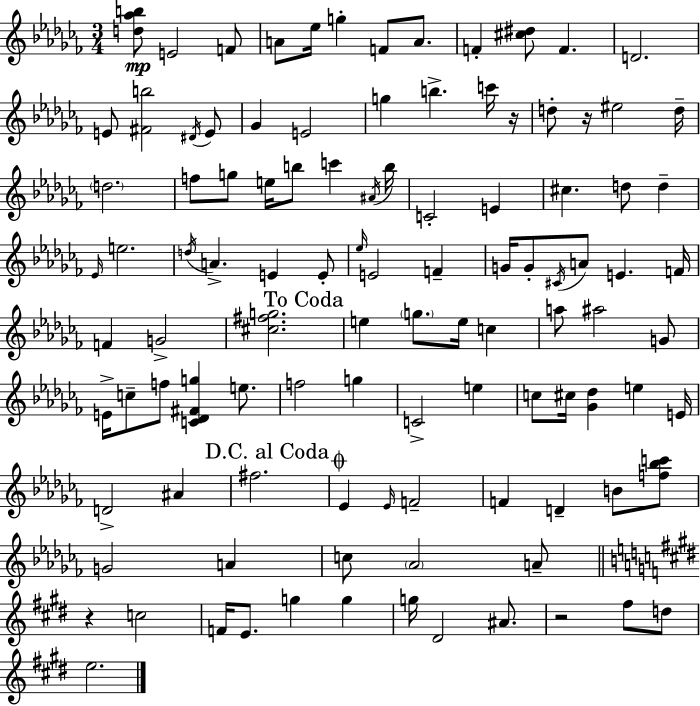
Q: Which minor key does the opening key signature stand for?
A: Ab minor